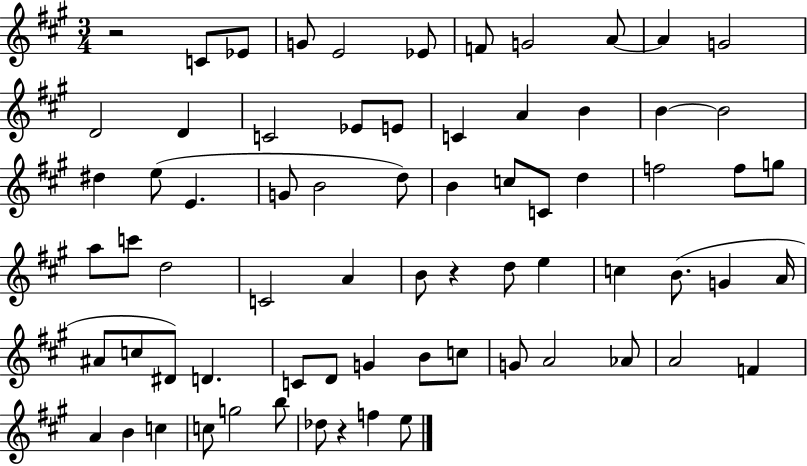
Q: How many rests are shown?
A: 3